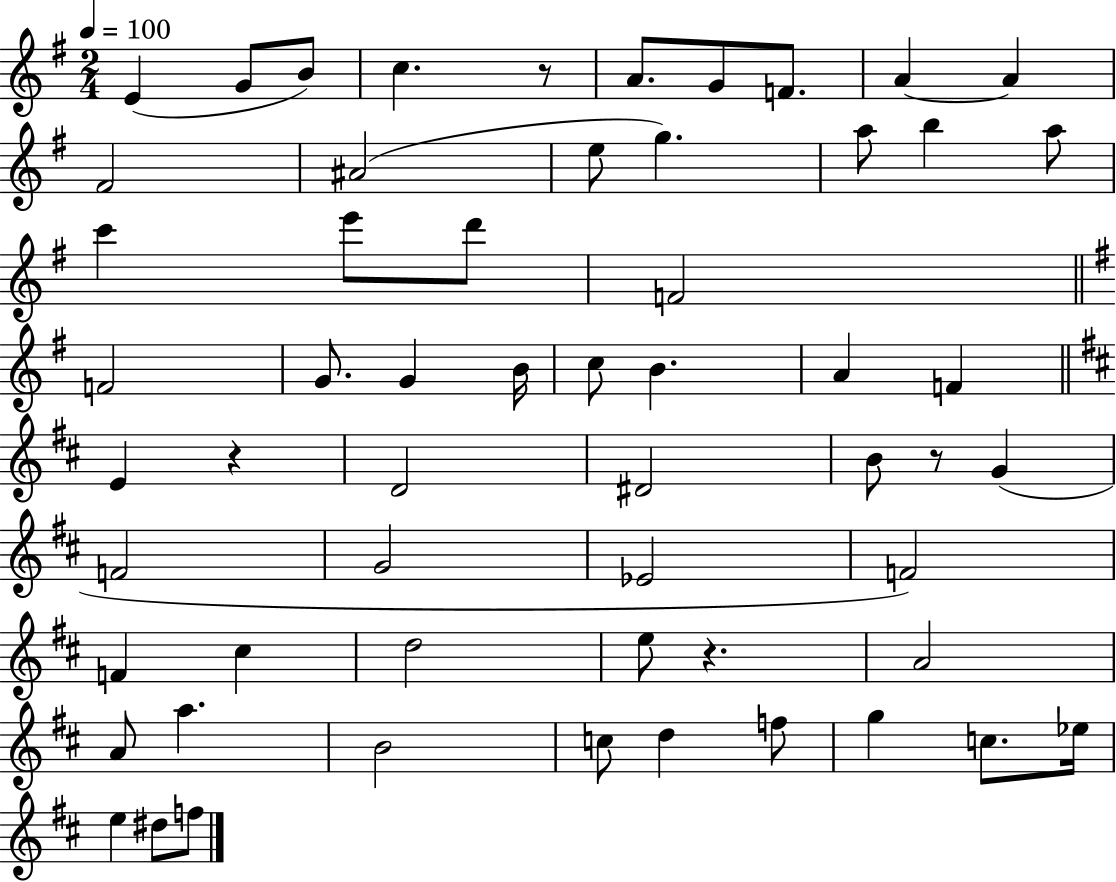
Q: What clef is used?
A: treble